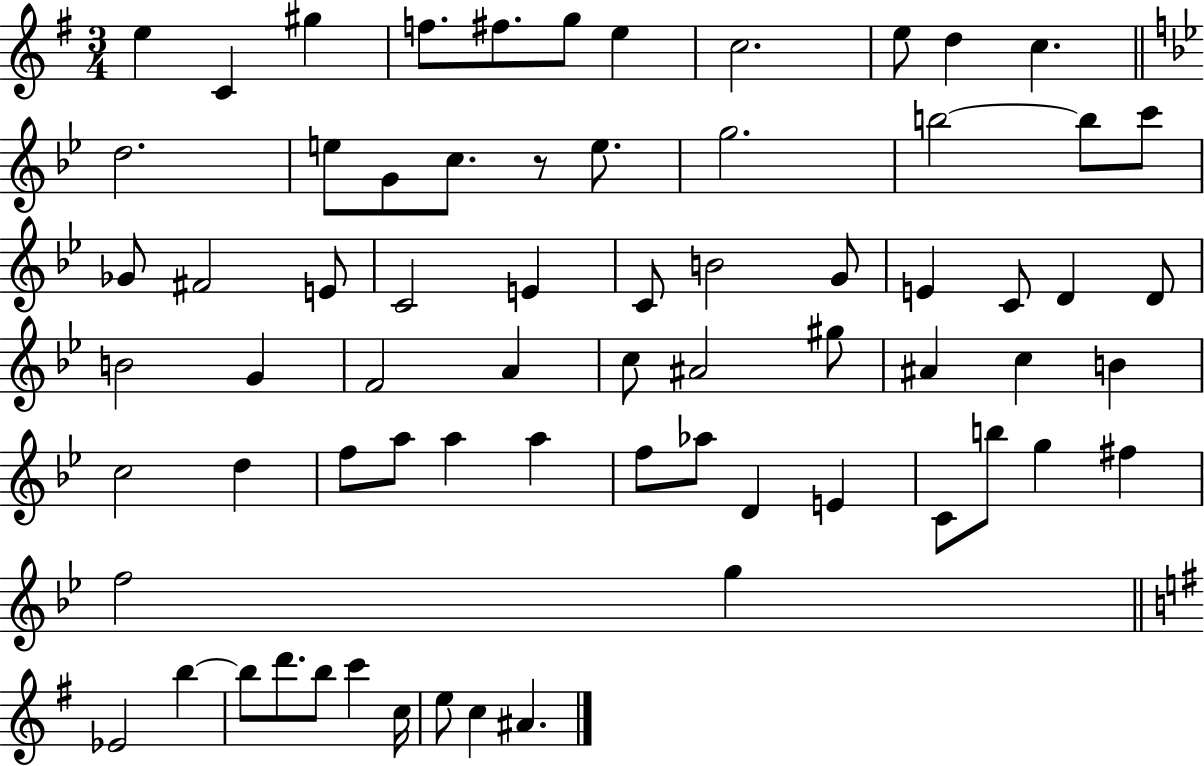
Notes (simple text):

E5/q C4/q G#5/q F5/e. F#5/e. G5/e E5/q C5/h. E5/e D5/q C5/q. D5/h. E5/e G4/e C5/e. R/e E5/e. G5/h. B5/h B5/e C6/e Gb4/e F#4/h E4/e C4/h E4/q C4/e B4/h G4/e E4/q C4/e D4/q D4/e B4/h G4/q F4/h A4/q C5/e A#4/h G#5/e A#4/q C5/q B4/q C5/h D5/q F5/e A5/e A5/q A5/q F5/e Ab5/e D4/q E4/q C4/e B5/e G5/q F#5/q F5/h G5/q Eb4/h B5/q B5/e D6/e. B5/e C6/q C5/s E5/e C5/q A#4/q.